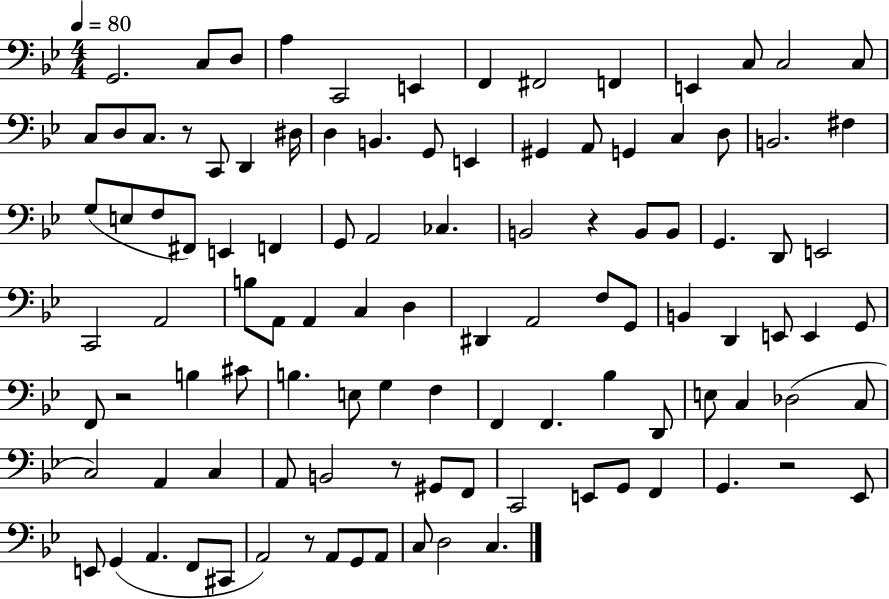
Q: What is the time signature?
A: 4/4